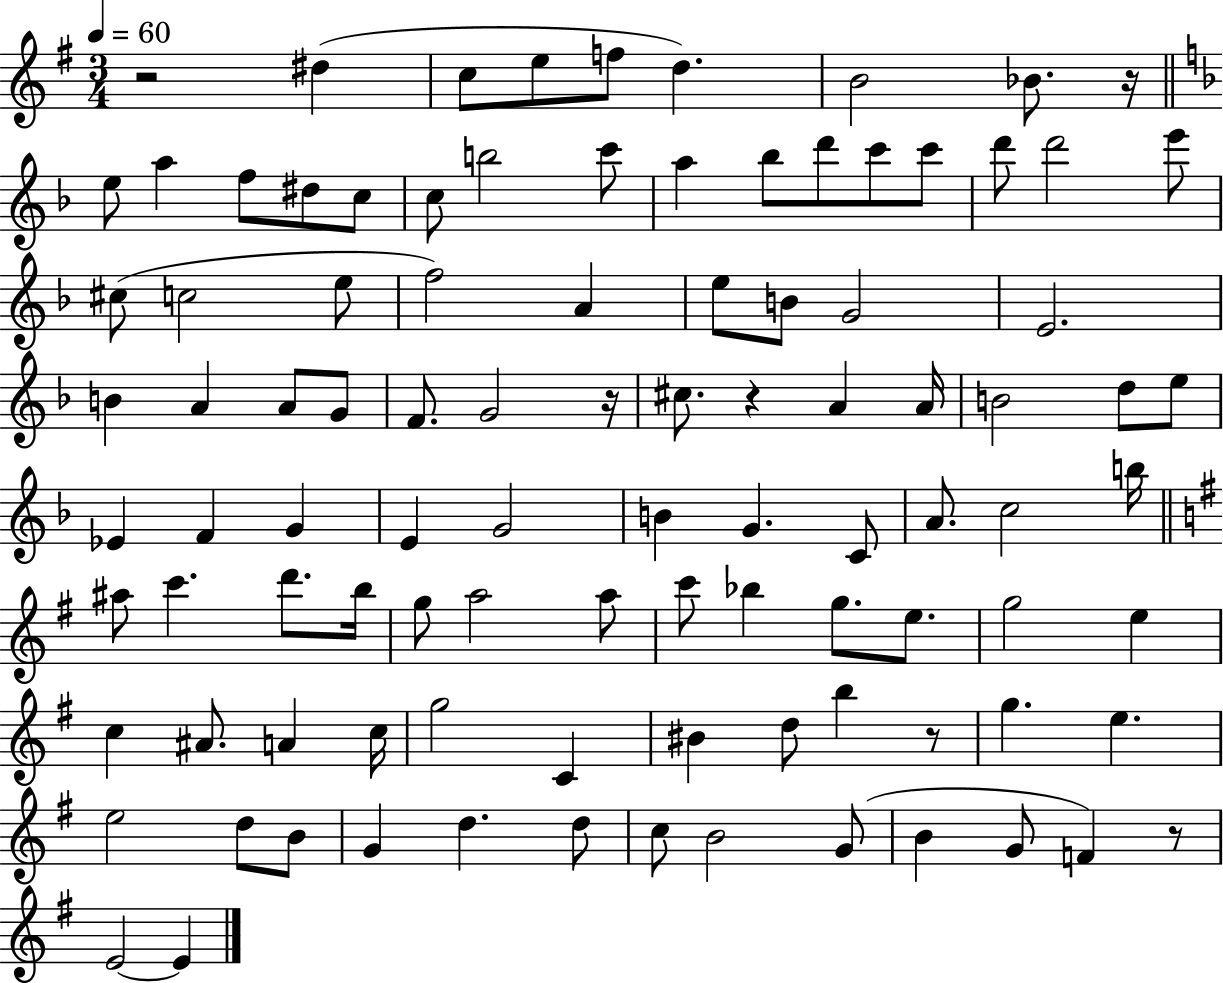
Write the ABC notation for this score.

X:1
T:
M:3/4
L:1/8
Q:1/4=60
K:G
z4 (^d2 | c e =f d3) | B4 _B3/2 z/2 ||
K:F
e a2 f ^d c | c =b4 c' | a2 b d' c' c' | d' d'4 e' |
(^c =c4 e | f4) A2 | e =B G4 | E6 |
=B2 A2 A G | F3/2 G4 z/2 | ^c3/2 z2 A2 A/2 | =B4 d e |
_E2 F2 G2 | E2 G4 | =B2 G3 C | A3/2 c4 =b/2 ||
K:Em
^a c'3 d'3/2 b/2 | g a4 a | c' _b2 g3/2 e3/2 | g4 e2 |
c2 ^A3/2 =A2 c/2 | g4 C2 | ^B2 d =b2 z | g3 e3 |
e4 d B | G2 d3 d | c B4 (G | B2 G =F2) z |
E4- E2 |]